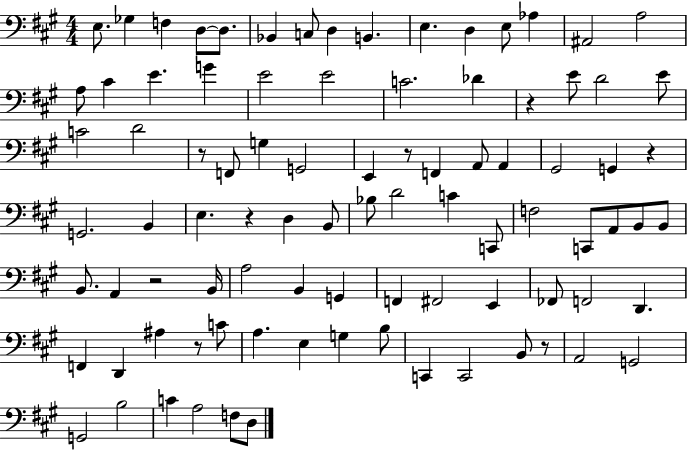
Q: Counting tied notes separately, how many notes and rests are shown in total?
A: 90